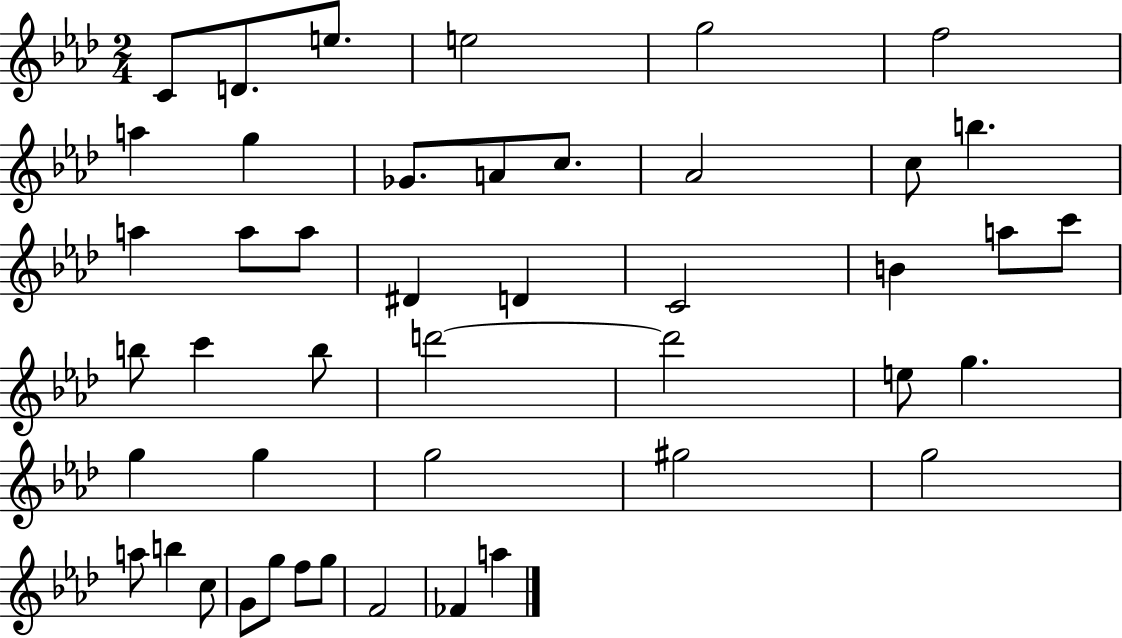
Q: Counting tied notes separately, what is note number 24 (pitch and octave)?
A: B5